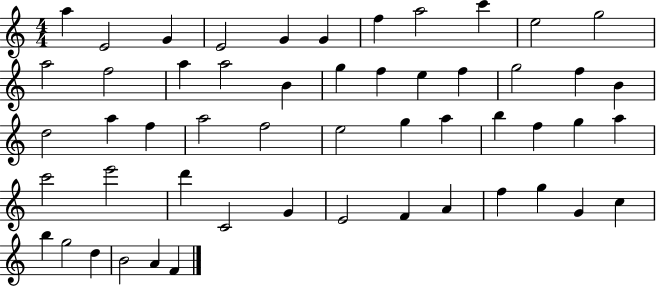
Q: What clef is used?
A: treble